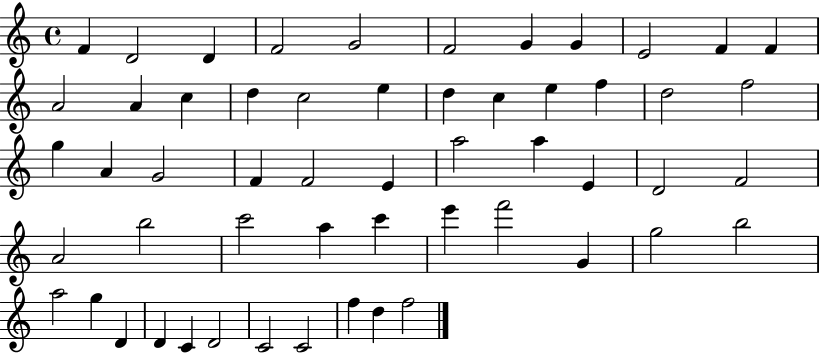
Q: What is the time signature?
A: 4/4